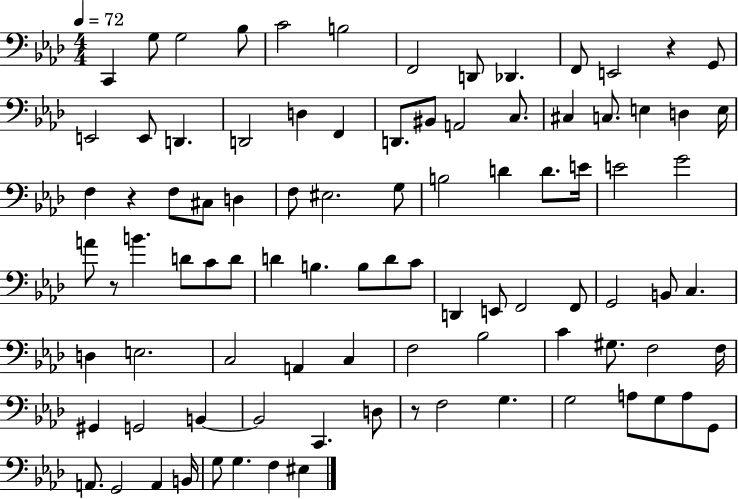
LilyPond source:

{
  \clef bass
  \numericTimeSignature
  \time 4/4
  \key aes \major
  \tempo 4 = 72
  c,4 g8 g2 bes8 | c'2 b2 | f,2 d,8 des,4. | f,8 e,2 r4 g,8 | \break e,2 e,8 d,4. | d,2 d4 f,4 | d,8. bis,8 a,2 c8. | cis4 c8. e4 d4 e16 | \break f4 r4 f8 cis8 d4 | f8 eis2. g8 | b2 d'4 d'8. e'16 | e'2 g'2 | \break a'8 r8 b'4. d'8 c'8 d'8 | d'4 b4. b8 d'8 c'8 | d,4 e,8 f,2 f,8 | g,2 b,8 c4. | \break d4 e2. | c2 a,4 c4 | f2 bes2 | c'4 gis8. f2 f16 | \break gis,4 g,2 b,4~ | b,2 c,4. d8 | r8 f2 g4. | g2 a8 g8 a8 g,8 | \break a,8. g,2 a,4 b,16 | g8 g4. f4 eis4 | \bar "|."
}